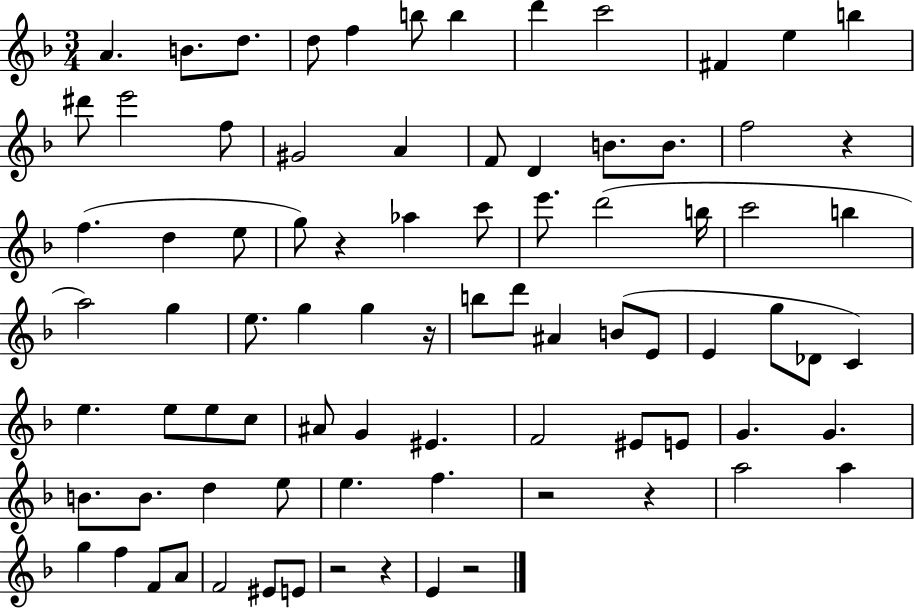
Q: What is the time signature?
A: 3/4